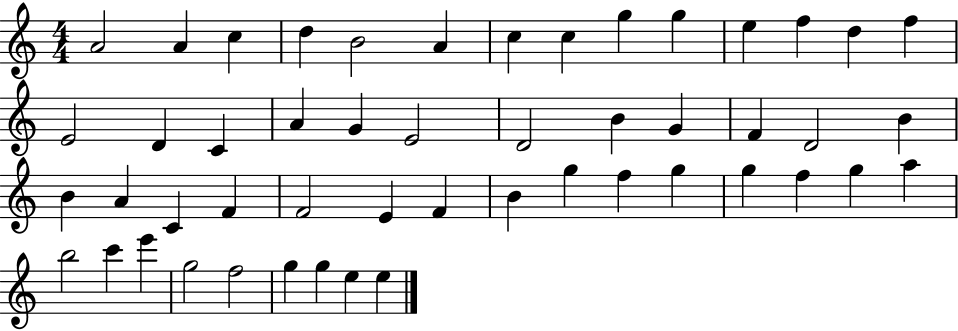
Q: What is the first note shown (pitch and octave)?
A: A4